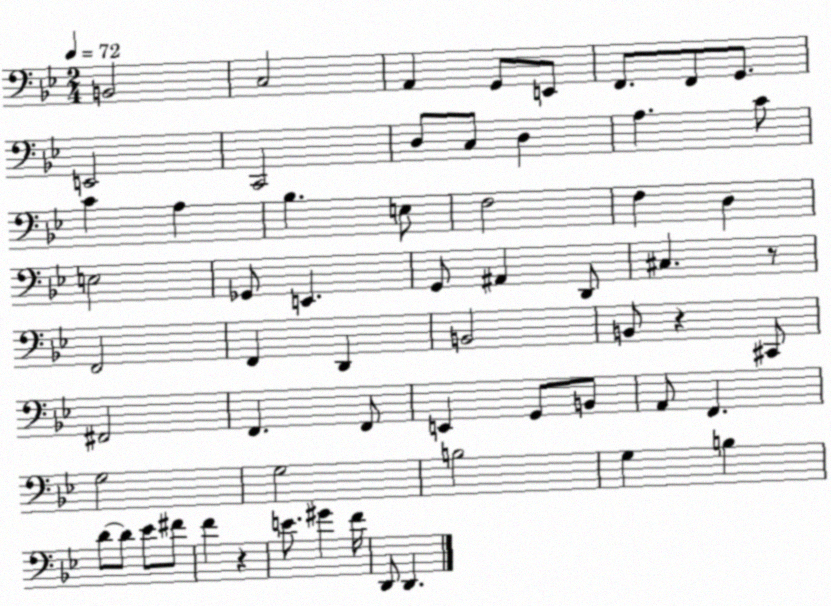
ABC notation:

X:1
T:
M:2/4
L:1/8
Q:1/4=72
K:Bb clef=bass
=B,,4 | C,4 | A,,2 G,, =E,, | F,,3/2 F,, G,,3/2 |
=E,,4 | C,,4 | D, C, D,2 | A,3 C |
C2 A,2 | B,3 =E, | F,4 | F,2 D,2 |
=E,4 | _G,, =E,,3 | G,, ^A,,2 D,, | ^C,3 z |
F,,4 | F,,2 D,,2 | =B,,4 | =B,, z2 ^C,, |
^F,,4 | F,,3 F,, | =E,,2 G,, =B,, | A,, F,,3 |
G,4 | G,4 | =B,4 | G,2 =B,2 |
D- D E ^F | F2 z2 | =E3/2 ^G2 F/2 | D,, D,,3 |]